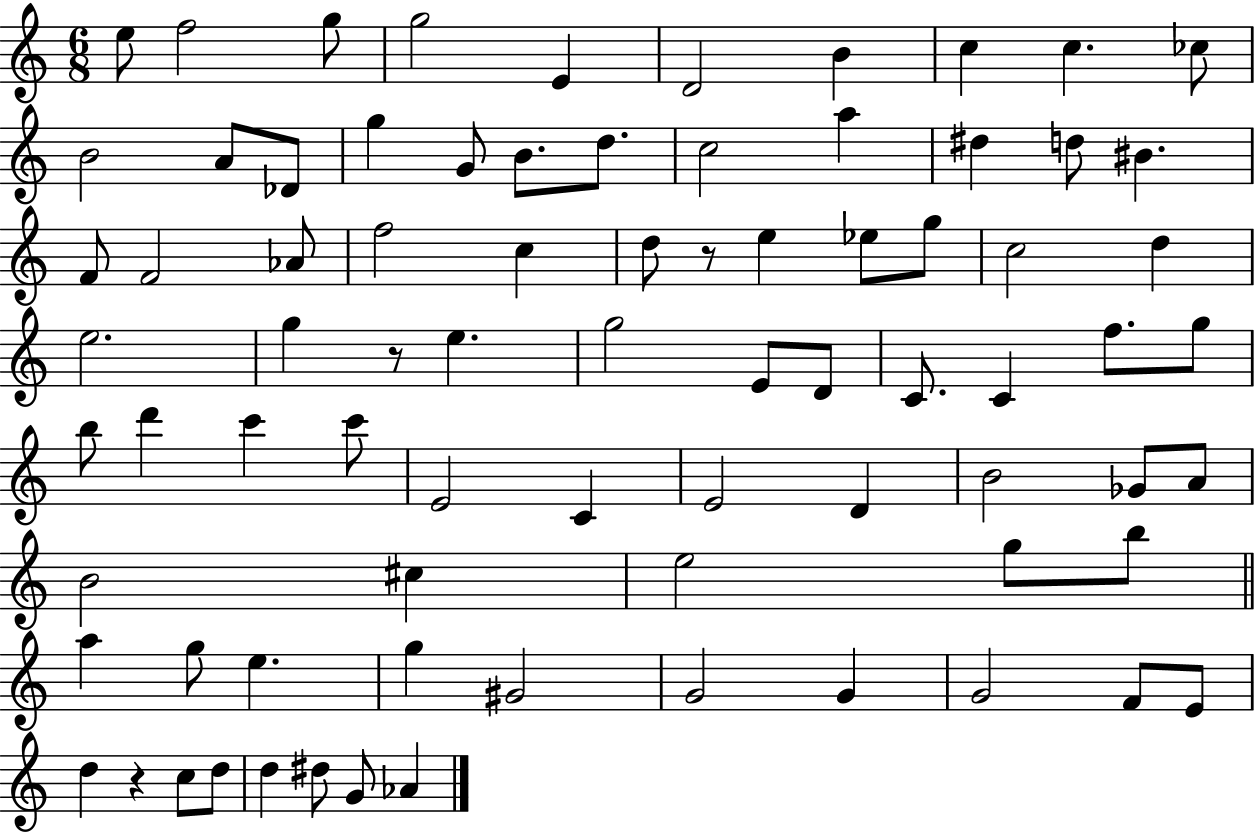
X:1
T:
M:6/8
L:1/8
K:C
e f4 g | g4 E2 | D4 B2 | c2 c3 _c |
B4 A _D | g2 G B3/2 d3/2 | c4 a2 | ^d2 =d ^B3 |
F F4 _A | f4 c2 | d z e2 _e g | c4 d2 |
e6 | g2 z e3 | g4 E D | C3/2 C2 f3/2 g |
b d'2 c'2 c' | E4 C2 | E4 D2 | B4 _G A |
B4 ^c2 | e4 g b ||
K:C
a2 g e3 | g2 ^G4 | G4 G2 | G4 F E |
d2 z2 c d | d2 ^d G _A2 |]